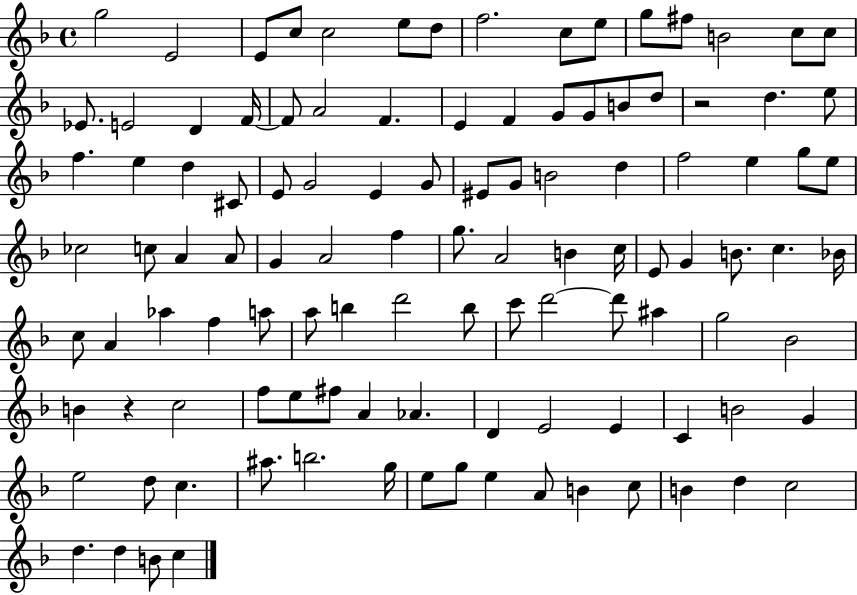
G5/h E4/h E4/e C5/e C5/h E5/e D5/e F5/h. C5/e E5/e G5/e F#5/e B4/h C5/e C5/e Eb4/e. E4/h D4/q F4/s F4/e A4/h F4/q. E4/q F4/q G4/e G4/e B4/e D5/e R/h D5/q. E5/e F5/q. E5/q D5/q C#4/e E4/e G4/h E4/q G4/e E#4/e G4/e B4/h D5/q F5/h E5/q G5/e E5/e Cb5/h C5/e A4/q A4/e G4/q A4/h F5/q G5/e. A4/h B4/q C5/s E4/e G4/q B4/e. C5/q. Bb4/s C5/e A4/q Ab5/q F5/q A5/e A5/e B5/q D6/h B5/e C6/e D6/h D6/e A#5/q G5/h Bb4/h B4/q R/q C5/h F5/e E5/e F#5/e A4/q Ab4/q. D4/q E4/h E4/q C4/q B4/h G4/q E5/h D5/e C5/q. A#5/e. B5/h. G5/s E5/e G5/e E5/q A4/e B4/q C5/e B4/q D5/q C5/h D5/q. D5/q B4/e C5/q